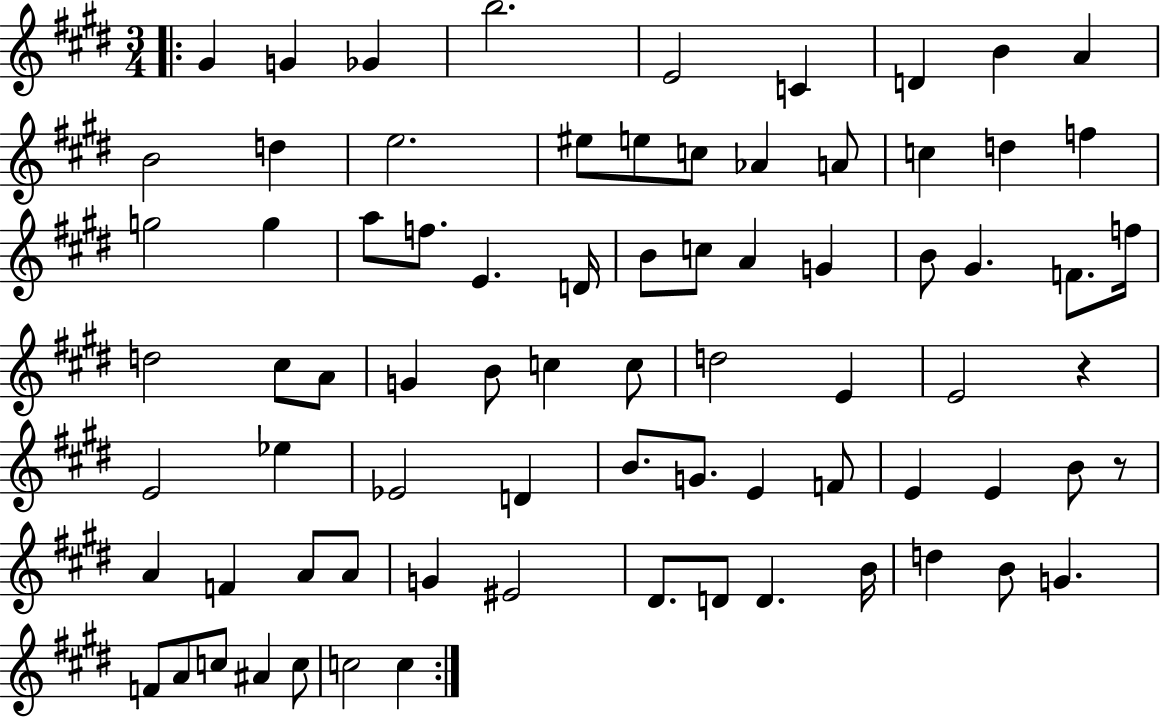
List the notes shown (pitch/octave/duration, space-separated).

G#4/q G4/q Gb4/q B5/h. E4/h C4/q D4/q B4/q A4/q B4/h D5/q E5/h. E#5/e E5/e C5/e Ab4/q A4/e C5/q D5/q F5/q G5/h G5/q A5/e F5/e. E4/q. D4/s B4/e C5/e A4/q G4/q B4/e G#4/q. F4/e. F5/s D5/h C#5/e A4/e G4/q B4/e C5/q C5/e D5/h E4/q E4/h R/q E4/h Eb5/q Eb4/h D4/q B4/e. G4/e. E4/q F4/e E4/q E4/q B4/e R/e A4/q F4/q A4/e A4/e G4/q E#4/h D#4/e. D4/e D4/q. B4/s D5/q B4/e G4/q. F4/e A4/e C5/e A#4/q C5/e C5/h C5/q